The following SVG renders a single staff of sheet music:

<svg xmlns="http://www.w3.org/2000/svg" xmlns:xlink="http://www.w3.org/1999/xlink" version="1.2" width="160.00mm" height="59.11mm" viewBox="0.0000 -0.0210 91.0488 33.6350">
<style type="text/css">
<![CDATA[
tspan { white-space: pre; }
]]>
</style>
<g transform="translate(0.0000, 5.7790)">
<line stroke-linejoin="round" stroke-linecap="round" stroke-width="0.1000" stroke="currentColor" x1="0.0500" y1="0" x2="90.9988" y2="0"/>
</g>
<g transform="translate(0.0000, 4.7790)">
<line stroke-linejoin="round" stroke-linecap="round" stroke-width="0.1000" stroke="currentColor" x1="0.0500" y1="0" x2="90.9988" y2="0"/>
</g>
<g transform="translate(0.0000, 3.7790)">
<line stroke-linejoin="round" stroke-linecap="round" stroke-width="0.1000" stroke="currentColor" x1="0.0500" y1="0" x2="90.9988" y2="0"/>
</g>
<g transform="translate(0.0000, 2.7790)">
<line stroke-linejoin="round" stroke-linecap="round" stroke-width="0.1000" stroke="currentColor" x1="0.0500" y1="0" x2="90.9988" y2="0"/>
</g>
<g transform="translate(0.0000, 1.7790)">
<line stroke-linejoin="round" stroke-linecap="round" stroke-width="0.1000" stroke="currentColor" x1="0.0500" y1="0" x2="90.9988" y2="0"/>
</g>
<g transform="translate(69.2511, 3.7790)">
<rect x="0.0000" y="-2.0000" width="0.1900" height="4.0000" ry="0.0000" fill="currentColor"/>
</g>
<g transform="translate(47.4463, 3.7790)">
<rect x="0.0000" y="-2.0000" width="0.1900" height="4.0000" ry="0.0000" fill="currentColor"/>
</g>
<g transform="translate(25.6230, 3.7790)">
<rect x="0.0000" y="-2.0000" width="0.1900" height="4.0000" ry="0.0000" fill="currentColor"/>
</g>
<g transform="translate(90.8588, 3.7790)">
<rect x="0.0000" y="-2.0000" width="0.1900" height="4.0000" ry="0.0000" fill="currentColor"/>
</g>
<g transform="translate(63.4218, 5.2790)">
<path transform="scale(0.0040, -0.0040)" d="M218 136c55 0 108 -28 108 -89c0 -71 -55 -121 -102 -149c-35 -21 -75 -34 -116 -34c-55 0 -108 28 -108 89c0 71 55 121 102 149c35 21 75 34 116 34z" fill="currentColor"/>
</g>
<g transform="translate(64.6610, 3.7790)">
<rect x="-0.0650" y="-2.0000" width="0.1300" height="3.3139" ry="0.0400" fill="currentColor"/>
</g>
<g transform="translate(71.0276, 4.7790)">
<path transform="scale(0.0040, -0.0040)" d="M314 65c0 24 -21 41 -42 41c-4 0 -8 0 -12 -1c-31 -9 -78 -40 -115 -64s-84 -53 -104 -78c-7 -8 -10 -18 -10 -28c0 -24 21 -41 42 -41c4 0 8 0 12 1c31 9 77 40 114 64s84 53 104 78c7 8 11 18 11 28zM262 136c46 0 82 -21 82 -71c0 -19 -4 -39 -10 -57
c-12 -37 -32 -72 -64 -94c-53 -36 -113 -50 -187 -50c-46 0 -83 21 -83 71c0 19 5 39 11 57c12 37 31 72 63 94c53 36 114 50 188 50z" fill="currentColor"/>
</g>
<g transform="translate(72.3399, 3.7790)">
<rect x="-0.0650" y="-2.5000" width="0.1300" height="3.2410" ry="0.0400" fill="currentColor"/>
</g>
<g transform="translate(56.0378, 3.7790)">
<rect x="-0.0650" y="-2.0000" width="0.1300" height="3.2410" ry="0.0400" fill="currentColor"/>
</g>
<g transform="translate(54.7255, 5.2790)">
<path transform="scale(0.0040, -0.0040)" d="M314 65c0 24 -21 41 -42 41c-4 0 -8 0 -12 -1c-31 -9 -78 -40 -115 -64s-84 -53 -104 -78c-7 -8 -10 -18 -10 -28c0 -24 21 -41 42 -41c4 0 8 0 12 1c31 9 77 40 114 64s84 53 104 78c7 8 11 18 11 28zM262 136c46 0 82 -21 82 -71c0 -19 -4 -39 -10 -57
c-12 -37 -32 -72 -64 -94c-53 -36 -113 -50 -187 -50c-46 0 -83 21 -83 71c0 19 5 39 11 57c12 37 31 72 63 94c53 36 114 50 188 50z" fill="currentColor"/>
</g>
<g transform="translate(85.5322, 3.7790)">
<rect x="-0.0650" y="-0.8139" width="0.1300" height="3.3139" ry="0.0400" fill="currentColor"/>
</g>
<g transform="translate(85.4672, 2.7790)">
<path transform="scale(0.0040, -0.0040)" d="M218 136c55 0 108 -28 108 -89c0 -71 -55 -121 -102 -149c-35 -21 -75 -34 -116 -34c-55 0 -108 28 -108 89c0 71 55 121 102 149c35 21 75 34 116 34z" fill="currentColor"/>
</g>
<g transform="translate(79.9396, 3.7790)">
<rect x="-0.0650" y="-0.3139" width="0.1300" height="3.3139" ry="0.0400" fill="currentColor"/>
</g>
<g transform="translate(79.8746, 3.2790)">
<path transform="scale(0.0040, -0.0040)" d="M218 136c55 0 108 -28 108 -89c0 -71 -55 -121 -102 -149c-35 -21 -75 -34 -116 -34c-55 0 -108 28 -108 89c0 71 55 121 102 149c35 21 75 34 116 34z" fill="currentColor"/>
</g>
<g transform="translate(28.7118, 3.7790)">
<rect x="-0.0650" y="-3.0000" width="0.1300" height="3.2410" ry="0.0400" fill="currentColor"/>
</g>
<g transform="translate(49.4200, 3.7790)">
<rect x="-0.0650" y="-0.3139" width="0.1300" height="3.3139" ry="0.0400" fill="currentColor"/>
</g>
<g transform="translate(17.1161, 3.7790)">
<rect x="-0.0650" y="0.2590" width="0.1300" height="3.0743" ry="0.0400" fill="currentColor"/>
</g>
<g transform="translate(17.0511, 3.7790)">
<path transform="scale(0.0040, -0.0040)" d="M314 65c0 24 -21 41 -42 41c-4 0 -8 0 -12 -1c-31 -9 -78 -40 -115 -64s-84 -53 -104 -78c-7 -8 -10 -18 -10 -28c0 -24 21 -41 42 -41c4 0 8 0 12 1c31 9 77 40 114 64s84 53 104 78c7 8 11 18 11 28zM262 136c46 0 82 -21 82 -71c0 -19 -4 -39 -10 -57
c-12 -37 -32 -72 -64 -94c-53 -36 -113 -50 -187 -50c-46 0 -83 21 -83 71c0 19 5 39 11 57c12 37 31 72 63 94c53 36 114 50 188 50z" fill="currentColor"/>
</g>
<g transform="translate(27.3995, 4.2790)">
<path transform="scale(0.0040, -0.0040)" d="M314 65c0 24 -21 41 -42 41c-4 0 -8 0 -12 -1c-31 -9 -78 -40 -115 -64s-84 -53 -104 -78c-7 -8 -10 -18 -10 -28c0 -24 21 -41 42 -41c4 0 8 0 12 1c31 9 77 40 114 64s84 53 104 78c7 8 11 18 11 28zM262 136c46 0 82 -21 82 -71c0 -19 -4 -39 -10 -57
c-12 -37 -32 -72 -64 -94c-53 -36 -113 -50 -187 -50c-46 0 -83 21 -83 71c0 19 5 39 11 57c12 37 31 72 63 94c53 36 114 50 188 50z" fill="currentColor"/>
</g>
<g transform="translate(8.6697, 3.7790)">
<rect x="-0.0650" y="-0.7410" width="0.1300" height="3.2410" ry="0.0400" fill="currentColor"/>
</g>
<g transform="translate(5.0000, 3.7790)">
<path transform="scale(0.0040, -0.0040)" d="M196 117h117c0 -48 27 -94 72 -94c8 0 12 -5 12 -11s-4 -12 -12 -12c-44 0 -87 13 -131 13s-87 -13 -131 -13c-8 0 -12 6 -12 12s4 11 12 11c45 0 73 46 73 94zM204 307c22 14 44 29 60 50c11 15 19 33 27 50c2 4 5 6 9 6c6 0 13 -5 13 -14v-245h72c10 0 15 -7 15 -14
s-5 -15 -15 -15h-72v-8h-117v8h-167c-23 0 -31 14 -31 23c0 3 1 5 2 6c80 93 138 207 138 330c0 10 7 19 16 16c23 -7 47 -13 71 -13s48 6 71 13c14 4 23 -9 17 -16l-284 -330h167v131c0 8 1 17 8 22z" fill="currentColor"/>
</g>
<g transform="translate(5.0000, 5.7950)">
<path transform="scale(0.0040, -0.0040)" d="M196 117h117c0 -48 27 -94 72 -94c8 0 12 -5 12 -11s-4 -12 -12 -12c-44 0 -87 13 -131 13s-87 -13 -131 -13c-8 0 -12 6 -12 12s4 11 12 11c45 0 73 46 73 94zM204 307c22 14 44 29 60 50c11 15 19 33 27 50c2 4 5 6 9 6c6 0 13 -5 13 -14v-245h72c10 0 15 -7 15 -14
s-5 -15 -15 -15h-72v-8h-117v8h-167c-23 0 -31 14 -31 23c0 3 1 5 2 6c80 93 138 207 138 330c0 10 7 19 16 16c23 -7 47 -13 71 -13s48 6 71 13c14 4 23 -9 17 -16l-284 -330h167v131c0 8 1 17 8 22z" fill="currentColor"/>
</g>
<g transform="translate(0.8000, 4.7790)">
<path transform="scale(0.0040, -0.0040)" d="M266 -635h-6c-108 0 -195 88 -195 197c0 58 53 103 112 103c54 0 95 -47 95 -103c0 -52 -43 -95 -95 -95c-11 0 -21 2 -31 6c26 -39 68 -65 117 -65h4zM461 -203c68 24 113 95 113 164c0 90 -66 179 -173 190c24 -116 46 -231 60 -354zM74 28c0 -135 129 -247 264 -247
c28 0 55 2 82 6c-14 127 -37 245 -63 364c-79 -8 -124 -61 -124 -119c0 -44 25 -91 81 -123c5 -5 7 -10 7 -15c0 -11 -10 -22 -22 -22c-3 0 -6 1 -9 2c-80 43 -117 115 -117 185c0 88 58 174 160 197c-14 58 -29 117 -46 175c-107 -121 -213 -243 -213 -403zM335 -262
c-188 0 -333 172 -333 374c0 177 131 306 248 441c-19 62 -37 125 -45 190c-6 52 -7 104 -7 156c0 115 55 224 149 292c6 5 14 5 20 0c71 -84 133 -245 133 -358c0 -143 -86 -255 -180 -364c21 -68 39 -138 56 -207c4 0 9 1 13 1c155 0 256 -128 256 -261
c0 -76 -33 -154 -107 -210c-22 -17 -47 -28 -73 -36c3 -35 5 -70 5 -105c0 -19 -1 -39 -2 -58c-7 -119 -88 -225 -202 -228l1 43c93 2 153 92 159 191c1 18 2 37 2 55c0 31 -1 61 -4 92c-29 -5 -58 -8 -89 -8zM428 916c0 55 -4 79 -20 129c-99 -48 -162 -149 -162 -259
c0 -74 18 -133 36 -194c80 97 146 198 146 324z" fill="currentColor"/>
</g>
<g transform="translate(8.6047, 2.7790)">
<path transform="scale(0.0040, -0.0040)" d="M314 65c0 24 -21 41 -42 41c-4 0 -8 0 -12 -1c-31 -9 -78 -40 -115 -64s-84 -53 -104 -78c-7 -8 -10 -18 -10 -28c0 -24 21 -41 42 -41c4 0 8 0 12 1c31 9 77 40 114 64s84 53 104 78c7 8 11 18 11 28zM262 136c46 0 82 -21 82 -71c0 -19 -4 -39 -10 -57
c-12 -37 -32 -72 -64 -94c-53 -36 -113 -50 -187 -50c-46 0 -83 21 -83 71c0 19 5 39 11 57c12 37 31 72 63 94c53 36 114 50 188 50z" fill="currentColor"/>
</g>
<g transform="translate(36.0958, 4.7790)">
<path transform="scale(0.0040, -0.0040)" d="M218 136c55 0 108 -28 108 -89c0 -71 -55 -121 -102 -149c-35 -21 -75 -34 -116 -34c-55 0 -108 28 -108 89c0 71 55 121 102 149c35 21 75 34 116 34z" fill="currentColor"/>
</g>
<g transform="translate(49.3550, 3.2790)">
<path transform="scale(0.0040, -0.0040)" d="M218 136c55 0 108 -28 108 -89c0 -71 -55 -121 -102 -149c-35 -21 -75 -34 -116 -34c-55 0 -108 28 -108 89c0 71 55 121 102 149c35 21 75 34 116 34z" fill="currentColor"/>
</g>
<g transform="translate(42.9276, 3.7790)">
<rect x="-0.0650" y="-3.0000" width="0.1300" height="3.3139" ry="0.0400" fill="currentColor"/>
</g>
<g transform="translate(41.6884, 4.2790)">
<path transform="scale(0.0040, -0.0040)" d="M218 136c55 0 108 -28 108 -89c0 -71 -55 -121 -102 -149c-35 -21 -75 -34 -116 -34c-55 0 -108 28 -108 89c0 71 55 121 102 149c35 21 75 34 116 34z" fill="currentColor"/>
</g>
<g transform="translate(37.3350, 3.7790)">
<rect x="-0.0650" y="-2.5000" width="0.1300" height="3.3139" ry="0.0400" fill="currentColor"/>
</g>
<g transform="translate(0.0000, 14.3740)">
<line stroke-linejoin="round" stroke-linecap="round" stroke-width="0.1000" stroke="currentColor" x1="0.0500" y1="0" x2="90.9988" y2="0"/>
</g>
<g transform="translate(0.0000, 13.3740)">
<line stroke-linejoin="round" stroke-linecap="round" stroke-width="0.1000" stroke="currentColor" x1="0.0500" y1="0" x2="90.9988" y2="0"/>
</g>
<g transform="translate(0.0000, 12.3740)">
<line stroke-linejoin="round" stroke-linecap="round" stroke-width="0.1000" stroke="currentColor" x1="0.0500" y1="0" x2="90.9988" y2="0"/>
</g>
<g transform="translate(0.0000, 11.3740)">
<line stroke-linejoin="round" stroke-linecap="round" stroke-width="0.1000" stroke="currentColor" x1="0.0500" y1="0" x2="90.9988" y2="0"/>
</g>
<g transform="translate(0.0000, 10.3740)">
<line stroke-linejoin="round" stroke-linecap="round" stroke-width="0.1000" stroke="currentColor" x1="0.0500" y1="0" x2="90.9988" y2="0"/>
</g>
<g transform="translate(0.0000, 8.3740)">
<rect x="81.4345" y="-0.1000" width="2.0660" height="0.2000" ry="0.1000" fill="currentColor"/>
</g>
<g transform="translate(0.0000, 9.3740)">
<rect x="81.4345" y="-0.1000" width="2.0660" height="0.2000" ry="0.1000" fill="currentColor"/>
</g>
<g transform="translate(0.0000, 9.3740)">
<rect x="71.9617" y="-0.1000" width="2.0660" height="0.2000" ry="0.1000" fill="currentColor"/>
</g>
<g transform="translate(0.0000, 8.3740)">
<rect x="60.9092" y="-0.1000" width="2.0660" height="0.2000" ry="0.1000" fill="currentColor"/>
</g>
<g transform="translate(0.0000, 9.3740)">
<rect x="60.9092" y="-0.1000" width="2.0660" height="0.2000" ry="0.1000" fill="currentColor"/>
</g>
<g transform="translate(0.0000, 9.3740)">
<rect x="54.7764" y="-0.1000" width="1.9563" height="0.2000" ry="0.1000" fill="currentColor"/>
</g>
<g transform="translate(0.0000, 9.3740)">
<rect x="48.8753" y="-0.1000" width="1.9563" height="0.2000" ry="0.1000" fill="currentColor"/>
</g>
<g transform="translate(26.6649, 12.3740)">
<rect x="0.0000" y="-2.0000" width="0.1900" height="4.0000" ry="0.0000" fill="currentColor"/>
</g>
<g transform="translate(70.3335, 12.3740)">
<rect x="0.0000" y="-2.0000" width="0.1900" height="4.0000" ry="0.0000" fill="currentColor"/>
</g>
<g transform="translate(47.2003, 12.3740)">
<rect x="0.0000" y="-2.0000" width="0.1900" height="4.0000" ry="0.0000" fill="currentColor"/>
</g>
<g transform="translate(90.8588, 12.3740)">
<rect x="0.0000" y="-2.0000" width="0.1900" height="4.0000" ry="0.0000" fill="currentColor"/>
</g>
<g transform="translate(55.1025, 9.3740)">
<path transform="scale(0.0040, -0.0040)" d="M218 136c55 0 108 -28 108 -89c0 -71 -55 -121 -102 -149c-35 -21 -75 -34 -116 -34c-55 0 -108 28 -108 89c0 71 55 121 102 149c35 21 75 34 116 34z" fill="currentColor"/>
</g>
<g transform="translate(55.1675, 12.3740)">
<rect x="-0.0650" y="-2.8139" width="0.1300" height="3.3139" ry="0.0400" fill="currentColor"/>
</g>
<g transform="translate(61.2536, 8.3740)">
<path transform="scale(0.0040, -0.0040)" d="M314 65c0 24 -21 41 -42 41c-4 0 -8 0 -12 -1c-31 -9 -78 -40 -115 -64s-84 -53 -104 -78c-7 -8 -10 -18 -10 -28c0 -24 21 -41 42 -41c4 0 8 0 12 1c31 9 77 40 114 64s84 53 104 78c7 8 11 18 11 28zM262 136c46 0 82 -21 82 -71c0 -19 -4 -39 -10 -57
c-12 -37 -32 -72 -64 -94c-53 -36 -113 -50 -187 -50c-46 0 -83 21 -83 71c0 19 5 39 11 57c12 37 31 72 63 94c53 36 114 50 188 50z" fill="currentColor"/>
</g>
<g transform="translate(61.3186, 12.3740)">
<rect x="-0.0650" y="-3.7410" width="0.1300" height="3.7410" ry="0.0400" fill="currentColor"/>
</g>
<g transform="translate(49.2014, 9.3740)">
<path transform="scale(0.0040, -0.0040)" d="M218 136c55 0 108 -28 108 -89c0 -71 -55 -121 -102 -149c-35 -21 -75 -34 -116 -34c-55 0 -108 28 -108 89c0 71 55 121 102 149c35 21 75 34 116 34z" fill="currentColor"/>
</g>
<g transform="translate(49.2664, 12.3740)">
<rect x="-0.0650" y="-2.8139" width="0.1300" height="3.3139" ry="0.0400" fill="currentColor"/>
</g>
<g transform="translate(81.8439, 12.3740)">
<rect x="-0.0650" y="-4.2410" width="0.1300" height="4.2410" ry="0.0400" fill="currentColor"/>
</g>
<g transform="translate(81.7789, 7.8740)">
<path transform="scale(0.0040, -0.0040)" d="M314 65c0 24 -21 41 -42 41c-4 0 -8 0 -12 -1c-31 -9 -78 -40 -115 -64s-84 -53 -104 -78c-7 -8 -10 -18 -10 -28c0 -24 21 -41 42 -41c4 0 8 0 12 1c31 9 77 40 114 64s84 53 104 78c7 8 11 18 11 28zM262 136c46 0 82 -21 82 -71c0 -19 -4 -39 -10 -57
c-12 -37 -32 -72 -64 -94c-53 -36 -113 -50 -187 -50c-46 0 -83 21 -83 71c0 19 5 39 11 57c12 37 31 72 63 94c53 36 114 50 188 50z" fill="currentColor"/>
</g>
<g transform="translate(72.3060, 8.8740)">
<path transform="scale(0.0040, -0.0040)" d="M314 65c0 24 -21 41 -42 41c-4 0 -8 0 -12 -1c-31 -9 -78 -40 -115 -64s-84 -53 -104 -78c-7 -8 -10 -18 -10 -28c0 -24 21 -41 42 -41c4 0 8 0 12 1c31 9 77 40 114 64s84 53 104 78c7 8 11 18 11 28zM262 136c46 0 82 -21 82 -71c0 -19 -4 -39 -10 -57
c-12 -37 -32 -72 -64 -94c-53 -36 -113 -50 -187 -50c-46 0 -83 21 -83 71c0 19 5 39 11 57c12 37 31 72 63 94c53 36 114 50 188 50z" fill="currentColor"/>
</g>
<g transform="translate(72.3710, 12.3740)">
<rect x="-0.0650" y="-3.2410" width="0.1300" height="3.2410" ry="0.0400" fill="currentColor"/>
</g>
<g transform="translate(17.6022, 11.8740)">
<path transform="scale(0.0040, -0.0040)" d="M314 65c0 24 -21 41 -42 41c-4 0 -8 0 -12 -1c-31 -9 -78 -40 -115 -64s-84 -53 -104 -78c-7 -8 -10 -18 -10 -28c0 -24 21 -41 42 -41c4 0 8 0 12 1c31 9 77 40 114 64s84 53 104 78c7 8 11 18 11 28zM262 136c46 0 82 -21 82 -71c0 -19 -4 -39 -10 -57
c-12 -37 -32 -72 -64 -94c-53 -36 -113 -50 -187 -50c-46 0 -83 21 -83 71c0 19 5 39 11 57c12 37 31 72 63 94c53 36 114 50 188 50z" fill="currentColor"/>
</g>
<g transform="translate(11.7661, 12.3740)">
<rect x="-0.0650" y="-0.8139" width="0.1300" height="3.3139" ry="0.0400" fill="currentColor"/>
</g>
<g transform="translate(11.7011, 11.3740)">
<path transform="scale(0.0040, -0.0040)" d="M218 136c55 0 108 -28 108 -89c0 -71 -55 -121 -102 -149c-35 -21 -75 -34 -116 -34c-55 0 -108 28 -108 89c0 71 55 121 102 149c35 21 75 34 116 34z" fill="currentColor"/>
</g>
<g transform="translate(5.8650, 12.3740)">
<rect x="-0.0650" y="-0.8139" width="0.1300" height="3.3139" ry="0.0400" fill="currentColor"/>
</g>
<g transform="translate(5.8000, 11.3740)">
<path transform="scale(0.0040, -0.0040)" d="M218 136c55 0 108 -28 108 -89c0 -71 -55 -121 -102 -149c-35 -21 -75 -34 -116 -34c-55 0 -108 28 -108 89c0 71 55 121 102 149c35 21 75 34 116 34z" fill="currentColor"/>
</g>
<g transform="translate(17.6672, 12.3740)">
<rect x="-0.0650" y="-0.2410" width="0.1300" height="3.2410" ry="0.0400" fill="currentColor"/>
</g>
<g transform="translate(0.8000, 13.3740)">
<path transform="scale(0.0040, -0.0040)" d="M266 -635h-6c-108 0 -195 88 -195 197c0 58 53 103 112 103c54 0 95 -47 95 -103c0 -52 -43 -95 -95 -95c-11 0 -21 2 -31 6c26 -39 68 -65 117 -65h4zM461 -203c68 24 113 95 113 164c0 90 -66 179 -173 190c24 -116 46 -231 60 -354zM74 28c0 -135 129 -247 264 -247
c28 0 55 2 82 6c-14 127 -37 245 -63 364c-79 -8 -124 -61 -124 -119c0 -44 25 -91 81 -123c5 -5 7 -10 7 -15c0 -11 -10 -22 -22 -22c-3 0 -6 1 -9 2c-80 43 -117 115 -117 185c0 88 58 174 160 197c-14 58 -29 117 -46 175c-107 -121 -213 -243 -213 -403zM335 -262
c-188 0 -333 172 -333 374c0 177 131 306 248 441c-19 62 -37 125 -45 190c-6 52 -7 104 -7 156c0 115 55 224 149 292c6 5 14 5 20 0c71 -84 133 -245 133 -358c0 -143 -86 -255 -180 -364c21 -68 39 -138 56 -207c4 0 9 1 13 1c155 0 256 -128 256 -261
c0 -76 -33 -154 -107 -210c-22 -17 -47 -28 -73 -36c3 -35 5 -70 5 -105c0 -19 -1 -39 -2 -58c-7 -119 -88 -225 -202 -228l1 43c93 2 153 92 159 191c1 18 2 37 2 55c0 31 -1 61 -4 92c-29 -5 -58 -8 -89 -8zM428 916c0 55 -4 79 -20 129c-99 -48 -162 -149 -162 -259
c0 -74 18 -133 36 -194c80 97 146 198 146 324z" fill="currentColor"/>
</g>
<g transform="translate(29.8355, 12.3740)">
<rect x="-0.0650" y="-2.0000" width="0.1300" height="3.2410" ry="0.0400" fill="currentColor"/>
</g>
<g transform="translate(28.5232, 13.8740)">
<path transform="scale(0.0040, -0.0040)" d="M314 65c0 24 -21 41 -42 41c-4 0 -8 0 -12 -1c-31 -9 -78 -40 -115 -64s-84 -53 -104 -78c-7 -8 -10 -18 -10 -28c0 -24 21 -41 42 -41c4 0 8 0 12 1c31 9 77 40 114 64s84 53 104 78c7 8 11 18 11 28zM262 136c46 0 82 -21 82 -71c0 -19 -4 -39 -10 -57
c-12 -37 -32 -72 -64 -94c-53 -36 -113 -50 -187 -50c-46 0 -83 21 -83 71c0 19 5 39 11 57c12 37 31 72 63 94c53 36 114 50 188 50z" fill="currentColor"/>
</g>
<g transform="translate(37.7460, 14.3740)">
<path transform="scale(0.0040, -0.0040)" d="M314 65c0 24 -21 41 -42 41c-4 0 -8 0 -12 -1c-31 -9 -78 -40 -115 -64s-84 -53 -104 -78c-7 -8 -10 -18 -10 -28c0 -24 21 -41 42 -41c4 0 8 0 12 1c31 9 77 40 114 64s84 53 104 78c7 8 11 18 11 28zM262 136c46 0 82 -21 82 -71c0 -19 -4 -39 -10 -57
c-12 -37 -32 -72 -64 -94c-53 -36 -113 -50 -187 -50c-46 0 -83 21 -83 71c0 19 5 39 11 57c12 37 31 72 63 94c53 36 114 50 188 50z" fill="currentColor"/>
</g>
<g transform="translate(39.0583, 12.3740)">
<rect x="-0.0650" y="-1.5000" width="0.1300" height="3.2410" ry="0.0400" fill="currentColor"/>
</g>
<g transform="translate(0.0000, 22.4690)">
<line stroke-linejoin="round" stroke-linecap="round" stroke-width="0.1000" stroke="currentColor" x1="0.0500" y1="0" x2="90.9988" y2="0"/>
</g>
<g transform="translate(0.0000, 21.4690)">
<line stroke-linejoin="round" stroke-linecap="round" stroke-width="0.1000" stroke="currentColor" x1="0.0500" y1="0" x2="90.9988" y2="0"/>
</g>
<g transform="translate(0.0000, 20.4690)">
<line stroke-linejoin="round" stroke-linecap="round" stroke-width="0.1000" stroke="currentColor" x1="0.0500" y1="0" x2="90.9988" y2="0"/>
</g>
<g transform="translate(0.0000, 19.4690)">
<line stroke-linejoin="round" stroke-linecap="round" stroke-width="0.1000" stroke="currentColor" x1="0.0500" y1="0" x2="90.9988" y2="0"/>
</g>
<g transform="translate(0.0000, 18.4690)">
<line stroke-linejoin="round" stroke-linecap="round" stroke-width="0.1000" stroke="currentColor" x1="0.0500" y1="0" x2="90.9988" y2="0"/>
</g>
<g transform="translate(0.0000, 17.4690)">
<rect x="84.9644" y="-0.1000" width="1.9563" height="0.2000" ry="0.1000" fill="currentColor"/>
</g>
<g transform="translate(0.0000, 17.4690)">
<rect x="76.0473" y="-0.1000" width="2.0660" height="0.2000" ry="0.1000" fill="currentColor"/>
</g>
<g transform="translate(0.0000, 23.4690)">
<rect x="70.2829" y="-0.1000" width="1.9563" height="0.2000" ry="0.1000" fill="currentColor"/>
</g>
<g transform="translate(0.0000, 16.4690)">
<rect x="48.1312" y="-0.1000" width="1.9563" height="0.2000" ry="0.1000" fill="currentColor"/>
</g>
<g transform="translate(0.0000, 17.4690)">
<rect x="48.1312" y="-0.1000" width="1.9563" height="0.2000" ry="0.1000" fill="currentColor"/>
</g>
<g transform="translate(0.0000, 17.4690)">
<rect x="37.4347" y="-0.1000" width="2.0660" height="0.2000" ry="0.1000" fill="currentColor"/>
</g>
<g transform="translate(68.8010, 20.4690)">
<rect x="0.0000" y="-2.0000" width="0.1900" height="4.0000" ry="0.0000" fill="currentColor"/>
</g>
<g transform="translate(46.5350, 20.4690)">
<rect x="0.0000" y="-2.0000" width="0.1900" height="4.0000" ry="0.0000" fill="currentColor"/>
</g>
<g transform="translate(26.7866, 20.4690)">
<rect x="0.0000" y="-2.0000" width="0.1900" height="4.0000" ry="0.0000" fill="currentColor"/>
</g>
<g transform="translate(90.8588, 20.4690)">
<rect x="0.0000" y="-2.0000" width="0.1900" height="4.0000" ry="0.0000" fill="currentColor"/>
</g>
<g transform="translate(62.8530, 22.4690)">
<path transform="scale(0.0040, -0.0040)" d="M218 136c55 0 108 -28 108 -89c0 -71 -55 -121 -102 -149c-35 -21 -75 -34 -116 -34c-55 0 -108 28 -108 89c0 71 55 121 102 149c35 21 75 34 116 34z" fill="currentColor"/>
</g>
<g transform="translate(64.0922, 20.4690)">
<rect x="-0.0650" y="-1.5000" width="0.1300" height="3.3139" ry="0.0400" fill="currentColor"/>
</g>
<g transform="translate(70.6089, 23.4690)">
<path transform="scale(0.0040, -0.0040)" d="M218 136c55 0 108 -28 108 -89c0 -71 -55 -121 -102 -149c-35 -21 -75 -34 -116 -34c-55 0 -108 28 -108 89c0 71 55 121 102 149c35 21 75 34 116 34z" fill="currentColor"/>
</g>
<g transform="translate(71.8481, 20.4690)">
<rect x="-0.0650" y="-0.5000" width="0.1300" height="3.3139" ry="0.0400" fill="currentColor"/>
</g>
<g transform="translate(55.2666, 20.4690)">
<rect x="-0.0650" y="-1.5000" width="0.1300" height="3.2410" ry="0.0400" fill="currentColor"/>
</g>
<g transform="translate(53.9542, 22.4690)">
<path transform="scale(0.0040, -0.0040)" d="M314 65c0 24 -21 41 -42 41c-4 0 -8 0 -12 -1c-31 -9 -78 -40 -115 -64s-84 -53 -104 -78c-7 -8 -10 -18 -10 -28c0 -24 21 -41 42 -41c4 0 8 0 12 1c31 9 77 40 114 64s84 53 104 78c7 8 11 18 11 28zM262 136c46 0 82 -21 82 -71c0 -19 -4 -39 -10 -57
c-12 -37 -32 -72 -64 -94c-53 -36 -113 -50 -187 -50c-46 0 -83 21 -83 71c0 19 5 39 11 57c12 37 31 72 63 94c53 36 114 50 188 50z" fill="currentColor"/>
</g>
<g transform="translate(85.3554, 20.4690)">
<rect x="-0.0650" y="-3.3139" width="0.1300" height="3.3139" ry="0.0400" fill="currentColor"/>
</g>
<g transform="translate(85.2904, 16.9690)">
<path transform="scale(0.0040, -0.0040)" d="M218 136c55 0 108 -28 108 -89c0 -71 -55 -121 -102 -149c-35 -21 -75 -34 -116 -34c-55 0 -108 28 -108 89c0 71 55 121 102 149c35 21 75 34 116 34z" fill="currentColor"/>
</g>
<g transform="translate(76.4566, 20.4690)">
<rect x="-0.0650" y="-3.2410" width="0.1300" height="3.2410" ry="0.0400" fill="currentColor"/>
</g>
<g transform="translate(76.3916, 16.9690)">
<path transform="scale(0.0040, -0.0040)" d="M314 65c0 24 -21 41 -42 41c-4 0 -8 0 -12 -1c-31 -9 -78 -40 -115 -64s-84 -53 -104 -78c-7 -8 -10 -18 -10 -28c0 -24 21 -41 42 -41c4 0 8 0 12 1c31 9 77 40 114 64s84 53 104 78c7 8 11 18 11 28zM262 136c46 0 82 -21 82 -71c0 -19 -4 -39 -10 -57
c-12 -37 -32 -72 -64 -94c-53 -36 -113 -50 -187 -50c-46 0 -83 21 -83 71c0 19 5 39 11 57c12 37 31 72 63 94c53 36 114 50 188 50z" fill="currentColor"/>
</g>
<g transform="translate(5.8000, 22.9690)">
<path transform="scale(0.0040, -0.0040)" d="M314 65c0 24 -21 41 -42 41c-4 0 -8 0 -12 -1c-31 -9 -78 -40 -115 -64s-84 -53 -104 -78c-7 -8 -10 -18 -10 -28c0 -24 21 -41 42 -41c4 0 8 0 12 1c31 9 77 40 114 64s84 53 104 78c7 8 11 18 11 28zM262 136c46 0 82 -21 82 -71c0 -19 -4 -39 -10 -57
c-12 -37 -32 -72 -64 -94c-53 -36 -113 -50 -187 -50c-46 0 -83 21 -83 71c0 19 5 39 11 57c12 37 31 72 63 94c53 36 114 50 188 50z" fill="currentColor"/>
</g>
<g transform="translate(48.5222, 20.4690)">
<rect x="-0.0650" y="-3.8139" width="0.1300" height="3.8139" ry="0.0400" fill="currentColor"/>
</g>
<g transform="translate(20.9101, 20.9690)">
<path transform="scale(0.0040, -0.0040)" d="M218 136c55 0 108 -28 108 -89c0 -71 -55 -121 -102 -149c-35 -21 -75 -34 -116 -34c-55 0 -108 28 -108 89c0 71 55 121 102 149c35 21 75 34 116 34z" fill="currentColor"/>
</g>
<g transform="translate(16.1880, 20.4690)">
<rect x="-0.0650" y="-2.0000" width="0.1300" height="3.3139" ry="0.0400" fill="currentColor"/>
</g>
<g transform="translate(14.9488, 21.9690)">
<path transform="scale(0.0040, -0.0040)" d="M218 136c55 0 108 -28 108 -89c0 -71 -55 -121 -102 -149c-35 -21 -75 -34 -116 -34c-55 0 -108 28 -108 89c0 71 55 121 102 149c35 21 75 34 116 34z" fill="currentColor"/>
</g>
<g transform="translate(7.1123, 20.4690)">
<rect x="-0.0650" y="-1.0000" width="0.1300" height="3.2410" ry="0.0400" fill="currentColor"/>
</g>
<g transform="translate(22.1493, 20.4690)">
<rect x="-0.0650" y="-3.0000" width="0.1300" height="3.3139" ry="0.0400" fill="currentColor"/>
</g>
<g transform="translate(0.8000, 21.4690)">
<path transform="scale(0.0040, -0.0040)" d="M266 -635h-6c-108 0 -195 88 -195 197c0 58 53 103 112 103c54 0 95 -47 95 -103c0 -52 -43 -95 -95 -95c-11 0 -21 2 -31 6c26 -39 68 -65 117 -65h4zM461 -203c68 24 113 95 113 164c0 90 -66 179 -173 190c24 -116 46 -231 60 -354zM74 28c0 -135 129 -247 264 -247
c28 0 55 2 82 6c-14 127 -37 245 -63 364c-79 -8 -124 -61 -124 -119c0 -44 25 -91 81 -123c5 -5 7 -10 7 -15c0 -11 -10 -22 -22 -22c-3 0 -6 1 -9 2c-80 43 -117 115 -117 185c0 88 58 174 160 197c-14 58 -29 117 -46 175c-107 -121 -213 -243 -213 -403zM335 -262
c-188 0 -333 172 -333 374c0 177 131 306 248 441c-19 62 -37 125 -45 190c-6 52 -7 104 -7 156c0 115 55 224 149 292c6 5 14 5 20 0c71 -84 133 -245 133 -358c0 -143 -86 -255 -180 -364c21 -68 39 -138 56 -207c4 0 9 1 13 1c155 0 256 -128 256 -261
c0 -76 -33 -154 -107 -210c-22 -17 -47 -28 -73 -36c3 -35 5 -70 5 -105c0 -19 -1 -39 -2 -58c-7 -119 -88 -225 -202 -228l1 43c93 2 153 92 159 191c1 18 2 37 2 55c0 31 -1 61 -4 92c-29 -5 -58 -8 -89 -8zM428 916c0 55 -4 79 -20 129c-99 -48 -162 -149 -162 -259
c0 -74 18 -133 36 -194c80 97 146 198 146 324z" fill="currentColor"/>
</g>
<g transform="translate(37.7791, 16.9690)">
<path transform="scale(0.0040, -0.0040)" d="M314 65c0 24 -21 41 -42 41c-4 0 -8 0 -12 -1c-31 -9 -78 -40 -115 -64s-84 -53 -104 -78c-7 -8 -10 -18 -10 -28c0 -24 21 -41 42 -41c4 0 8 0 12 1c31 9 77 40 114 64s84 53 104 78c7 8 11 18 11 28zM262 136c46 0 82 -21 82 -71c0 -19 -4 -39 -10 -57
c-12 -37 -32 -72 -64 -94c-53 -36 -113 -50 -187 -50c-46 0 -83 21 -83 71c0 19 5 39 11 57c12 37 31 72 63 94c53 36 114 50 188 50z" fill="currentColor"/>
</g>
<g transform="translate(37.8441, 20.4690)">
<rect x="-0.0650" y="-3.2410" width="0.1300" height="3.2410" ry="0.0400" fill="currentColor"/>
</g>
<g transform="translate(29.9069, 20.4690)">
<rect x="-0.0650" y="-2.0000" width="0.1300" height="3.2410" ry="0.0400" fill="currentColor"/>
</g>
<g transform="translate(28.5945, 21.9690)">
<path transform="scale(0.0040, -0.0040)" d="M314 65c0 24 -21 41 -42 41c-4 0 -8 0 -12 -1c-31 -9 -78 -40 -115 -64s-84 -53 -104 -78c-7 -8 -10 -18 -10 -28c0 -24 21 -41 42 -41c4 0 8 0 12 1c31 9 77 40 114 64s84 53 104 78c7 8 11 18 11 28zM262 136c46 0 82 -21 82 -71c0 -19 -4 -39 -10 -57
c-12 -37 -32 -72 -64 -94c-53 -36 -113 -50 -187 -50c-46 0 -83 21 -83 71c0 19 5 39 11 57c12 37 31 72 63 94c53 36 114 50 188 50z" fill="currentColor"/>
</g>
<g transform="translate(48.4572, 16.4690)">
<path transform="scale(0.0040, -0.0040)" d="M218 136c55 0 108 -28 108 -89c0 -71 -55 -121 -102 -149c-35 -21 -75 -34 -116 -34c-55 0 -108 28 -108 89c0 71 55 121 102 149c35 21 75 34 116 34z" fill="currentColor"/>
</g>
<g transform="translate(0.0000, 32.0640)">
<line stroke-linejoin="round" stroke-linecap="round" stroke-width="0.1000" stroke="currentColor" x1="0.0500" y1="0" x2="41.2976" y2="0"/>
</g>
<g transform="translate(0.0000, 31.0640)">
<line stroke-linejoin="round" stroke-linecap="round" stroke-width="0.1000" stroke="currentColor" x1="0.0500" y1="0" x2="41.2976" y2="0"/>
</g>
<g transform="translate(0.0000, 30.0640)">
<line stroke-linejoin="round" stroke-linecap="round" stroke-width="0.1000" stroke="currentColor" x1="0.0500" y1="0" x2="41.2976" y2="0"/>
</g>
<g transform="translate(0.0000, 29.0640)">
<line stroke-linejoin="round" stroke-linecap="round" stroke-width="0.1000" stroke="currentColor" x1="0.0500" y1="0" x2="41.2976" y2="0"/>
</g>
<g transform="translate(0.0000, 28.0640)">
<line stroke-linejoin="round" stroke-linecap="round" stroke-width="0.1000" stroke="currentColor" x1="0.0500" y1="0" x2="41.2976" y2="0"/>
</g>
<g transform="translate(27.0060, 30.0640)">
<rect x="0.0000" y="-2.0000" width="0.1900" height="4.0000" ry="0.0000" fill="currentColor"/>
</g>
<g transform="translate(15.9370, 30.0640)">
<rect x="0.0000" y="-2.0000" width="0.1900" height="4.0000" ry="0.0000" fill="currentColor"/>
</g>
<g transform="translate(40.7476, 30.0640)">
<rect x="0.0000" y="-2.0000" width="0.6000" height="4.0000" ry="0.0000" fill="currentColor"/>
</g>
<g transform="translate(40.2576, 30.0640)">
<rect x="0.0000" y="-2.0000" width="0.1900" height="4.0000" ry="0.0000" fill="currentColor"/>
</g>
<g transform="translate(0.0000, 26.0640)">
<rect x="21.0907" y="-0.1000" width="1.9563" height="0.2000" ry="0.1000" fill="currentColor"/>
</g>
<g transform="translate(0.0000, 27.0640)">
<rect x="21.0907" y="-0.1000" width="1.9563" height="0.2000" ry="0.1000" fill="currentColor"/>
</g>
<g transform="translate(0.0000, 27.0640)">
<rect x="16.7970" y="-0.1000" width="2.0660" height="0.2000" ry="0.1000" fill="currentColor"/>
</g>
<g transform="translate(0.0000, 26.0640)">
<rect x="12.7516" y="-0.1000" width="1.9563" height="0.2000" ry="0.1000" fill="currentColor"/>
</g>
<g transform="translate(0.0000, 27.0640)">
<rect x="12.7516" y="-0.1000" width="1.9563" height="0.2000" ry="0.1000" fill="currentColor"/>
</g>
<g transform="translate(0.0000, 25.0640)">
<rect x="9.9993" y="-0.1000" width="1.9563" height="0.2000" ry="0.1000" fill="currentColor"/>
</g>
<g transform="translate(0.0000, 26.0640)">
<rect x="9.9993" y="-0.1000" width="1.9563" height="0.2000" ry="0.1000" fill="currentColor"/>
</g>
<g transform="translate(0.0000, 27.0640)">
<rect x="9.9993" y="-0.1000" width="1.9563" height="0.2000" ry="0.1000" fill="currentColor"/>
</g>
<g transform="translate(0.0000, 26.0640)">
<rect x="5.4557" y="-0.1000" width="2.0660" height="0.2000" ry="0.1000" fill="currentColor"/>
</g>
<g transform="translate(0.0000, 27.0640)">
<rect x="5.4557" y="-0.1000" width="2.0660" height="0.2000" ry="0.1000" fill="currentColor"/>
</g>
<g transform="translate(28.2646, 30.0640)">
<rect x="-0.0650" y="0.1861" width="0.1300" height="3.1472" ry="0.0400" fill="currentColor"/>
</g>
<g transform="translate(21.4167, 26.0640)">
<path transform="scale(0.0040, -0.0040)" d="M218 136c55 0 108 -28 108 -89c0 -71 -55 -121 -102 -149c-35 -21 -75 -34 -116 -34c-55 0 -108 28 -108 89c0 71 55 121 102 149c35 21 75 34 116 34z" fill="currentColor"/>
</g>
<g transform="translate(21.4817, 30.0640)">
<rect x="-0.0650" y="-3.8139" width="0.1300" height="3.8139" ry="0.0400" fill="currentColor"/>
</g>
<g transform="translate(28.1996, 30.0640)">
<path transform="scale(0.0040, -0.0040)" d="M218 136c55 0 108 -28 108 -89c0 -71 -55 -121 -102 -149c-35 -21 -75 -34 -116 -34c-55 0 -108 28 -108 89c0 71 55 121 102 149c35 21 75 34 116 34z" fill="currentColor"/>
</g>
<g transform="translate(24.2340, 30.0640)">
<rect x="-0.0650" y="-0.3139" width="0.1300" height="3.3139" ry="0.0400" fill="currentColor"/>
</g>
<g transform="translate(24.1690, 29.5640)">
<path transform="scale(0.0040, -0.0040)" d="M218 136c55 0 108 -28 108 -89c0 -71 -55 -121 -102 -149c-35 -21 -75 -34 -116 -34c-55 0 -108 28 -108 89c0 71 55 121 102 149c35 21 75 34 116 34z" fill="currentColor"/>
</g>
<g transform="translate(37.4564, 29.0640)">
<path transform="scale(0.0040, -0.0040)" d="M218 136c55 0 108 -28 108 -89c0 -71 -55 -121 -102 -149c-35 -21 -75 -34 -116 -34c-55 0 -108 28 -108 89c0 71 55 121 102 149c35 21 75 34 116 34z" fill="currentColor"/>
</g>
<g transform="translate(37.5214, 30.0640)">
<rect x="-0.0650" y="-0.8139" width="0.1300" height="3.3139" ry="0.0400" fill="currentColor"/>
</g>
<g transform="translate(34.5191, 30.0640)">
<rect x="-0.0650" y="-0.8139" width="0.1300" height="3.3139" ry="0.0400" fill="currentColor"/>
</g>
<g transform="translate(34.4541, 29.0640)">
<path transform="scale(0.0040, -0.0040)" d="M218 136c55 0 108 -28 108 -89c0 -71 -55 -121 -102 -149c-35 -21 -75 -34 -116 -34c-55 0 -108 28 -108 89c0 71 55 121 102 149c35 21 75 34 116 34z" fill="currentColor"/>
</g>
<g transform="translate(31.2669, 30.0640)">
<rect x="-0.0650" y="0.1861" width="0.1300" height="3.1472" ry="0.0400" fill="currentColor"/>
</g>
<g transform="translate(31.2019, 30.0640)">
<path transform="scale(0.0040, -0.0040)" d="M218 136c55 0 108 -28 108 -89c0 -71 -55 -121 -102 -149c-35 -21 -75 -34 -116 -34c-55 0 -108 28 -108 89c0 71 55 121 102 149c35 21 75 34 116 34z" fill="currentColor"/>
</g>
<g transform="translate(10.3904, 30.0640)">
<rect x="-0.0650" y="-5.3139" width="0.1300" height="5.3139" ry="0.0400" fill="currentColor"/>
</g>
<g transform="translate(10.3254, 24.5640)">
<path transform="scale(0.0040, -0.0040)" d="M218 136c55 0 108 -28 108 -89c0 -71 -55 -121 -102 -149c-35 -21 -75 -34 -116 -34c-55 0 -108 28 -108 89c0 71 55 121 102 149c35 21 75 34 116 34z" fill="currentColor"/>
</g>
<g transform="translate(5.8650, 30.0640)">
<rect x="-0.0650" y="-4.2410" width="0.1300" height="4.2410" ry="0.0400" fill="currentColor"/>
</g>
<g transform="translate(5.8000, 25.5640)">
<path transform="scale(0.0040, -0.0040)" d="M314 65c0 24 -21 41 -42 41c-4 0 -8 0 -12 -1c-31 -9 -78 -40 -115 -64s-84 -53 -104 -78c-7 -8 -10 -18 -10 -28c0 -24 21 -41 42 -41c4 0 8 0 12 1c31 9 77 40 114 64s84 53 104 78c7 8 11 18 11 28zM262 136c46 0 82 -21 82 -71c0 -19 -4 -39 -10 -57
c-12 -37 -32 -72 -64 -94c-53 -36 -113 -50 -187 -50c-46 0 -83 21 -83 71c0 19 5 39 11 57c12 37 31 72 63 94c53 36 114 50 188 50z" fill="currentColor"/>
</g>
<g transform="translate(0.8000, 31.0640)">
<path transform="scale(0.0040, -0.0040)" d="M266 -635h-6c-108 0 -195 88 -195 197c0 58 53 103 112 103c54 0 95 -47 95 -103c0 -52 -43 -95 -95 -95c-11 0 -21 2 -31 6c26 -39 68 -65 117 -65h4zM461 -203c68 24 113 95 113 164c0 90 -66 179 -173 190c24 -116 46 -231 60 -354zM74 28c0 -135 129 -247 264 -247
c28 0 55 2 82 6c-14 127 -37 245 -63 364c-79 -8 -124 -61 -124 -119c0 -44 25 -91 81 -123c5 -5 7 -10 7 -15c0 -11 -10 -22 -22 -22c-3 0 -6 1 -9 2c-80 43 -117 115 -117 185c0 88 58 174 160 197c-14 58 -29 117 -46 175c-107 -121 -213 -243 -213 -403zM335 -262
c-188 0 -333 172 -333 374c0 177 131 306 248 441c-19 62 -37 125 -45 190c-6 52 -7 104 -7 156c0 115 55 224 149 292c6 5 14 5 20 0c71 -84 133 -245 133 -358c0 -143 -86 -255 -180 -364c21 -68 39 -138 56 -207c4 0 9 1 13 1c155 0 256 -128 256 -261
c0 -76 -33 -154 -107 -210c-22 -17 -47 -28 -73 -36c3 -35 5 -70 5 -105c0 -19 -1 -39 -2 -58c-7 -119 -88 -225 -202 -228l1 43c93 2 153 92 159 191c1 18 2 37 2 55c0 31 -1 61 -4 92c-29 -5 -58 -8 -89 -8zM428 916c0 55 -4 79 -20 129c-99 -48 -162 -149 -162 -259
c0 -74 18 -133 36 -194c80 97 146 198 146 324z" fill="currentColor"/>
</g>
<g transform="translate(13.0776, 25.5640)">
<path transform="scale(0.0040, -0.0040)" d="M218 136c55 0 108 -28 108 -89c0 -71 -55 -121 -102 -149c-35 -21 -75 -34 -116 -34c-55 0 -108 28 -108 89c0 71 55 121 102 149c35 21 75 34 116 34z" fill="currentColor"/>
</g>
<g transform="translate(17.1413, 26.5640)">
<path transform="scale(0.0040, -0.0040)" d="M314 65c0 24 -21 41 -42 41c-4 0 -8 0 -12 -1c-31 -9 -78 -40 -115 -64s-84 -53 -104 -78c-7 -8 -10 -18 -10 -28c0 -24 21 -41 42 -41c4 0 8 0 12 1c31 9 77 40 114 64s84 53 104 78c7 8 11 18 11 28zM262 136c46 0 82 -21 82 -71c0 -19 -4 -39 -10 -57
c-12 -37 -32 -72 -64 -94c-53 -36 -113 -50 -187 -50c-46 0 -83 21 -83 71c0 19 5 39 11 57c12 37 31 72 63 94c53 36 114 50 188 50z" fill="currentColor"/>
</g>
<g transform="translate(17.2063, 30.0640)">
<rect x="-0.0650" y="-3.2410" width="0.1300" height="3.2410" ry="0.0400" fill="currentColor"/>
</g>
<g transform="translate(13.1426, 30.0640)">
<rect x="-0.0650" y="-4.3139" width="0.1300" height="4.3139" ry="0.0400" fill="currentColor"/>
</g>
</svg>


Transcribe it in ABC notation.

X:1
T:
M:4/4
L:1/8
K:C
d4 B4 | A4 G2 A2 | c2 F4 F2 | G4 c2 d2 |
d2 d2 c4 | F4 E4 | a2 a2 c'4 | b4 d'4 |
D4 F2 A2 | F4 b4 | c'2 E4 E2 | C2 b4 b2 |
d'4 f'2 d'2 | b4 c'2 c2 | B2 B2 d2 d2 |]